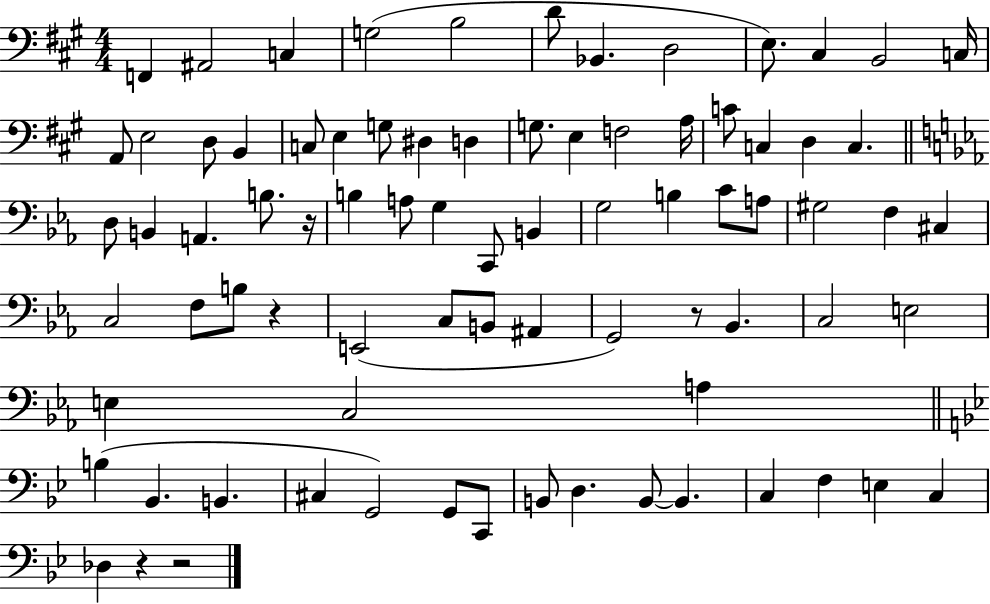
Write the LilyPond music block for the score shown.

{
  \clef bass
  \numericTimeSignature
  \time 4/4
  \key a \major
  f,4 ais,2 c4 | g2( b2 | d'8 bes,4. d2 | e8.) cis4 b,2 c16 | \break a,8 e2 d8 b,4 | c8 e4 g8 dis4 d4 | g8. e4 f2 a16 | c'8 c4 d4 c4. | \break \bar "||" \break \key c \minor d8 b,4 a,4. b8. r16 | b4 a8 g4 c,8 b,4 | g2 b4 c'8 a8 | gis2 f4 cis4 | \break c2 f8 b8 r4 | e,2( c8 b,8 ais,4 | g,2) r8 bes,4. | c2 e2 | \break e4 c2 a4 | \bar "||" \break \key g \minor b4( bes,4. b,4. | cis4 g,2) g,8 c,8 | b,8 d4. b,8~ b,4. | c4 f4 e4 c4 | \break des4 r4 r2 | \bar "|."
}